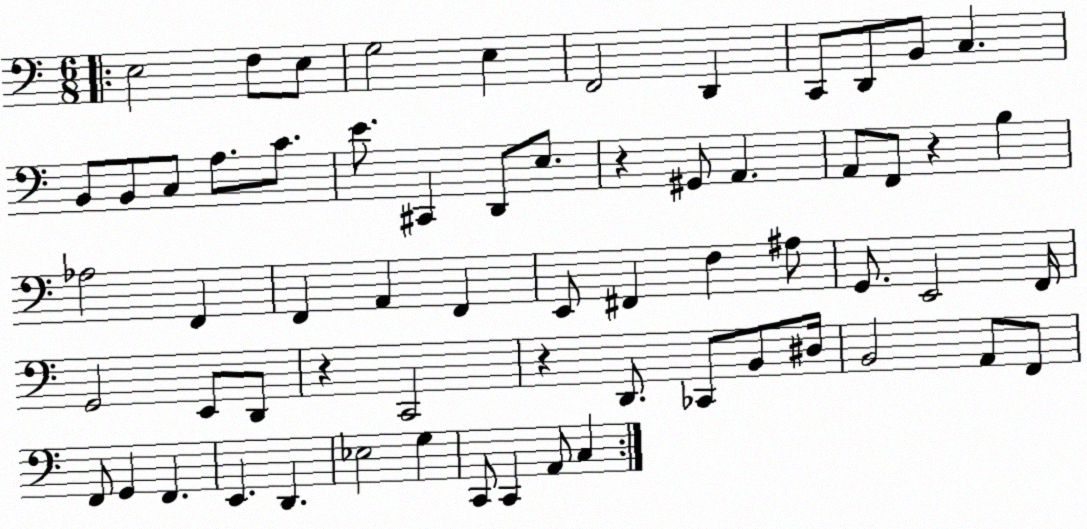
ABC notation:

X:1
T:
M:6/8
L:1/8
K:C clef=bass
|: E,4 F, E, | G,4 E,2 | F,,4 D,,2 | C,, D,, B,, C,3 |
B,, B,, C, A,3/2 C3/2 | E3/2 ^C,,2 D,, E,3/2 | z2 ^G,, A,,3 | A,, F,, z2 B,2 |
_A,4 F,,2 | F,,2 A,,2 F,,2 | E,, ^F,,2 =F,2 ^A, | G,,3/2 E,,4 F,,/2 |
G,,4 E,, D,, | z2 C,,4 | z2 D,,3/2 _C,, B,, ^D,/2 | B,,4 A,, F,, |
F,, G,,2 F,,3 | E,,3 D,,3 | _E,4 G,2 | C,, C,,2 A,, C,2 :|